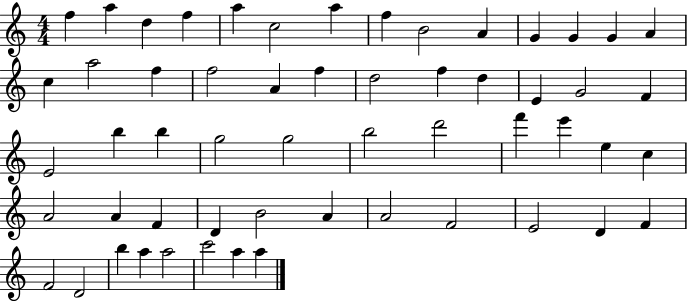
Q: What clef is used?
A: treble